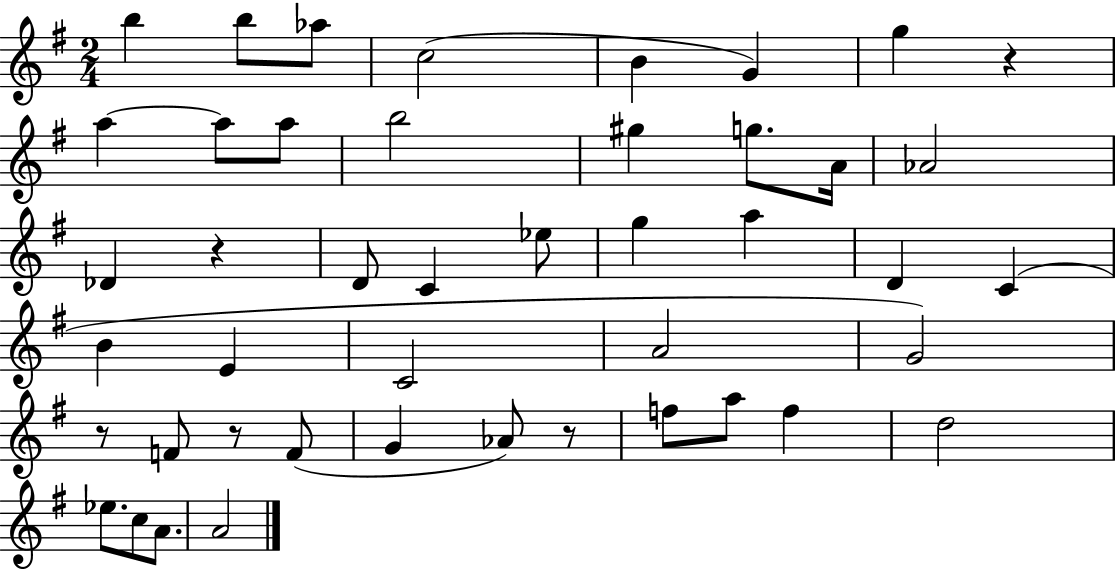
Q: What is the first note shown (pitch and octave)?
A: B5